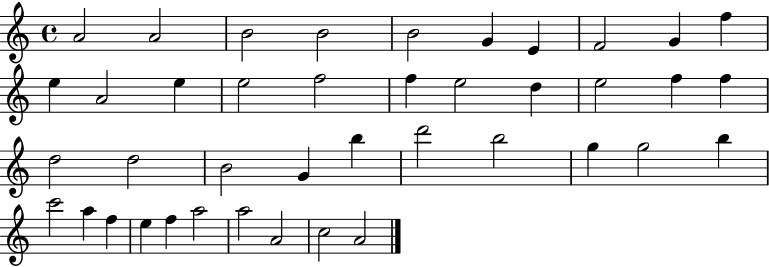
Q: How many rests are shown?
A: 0